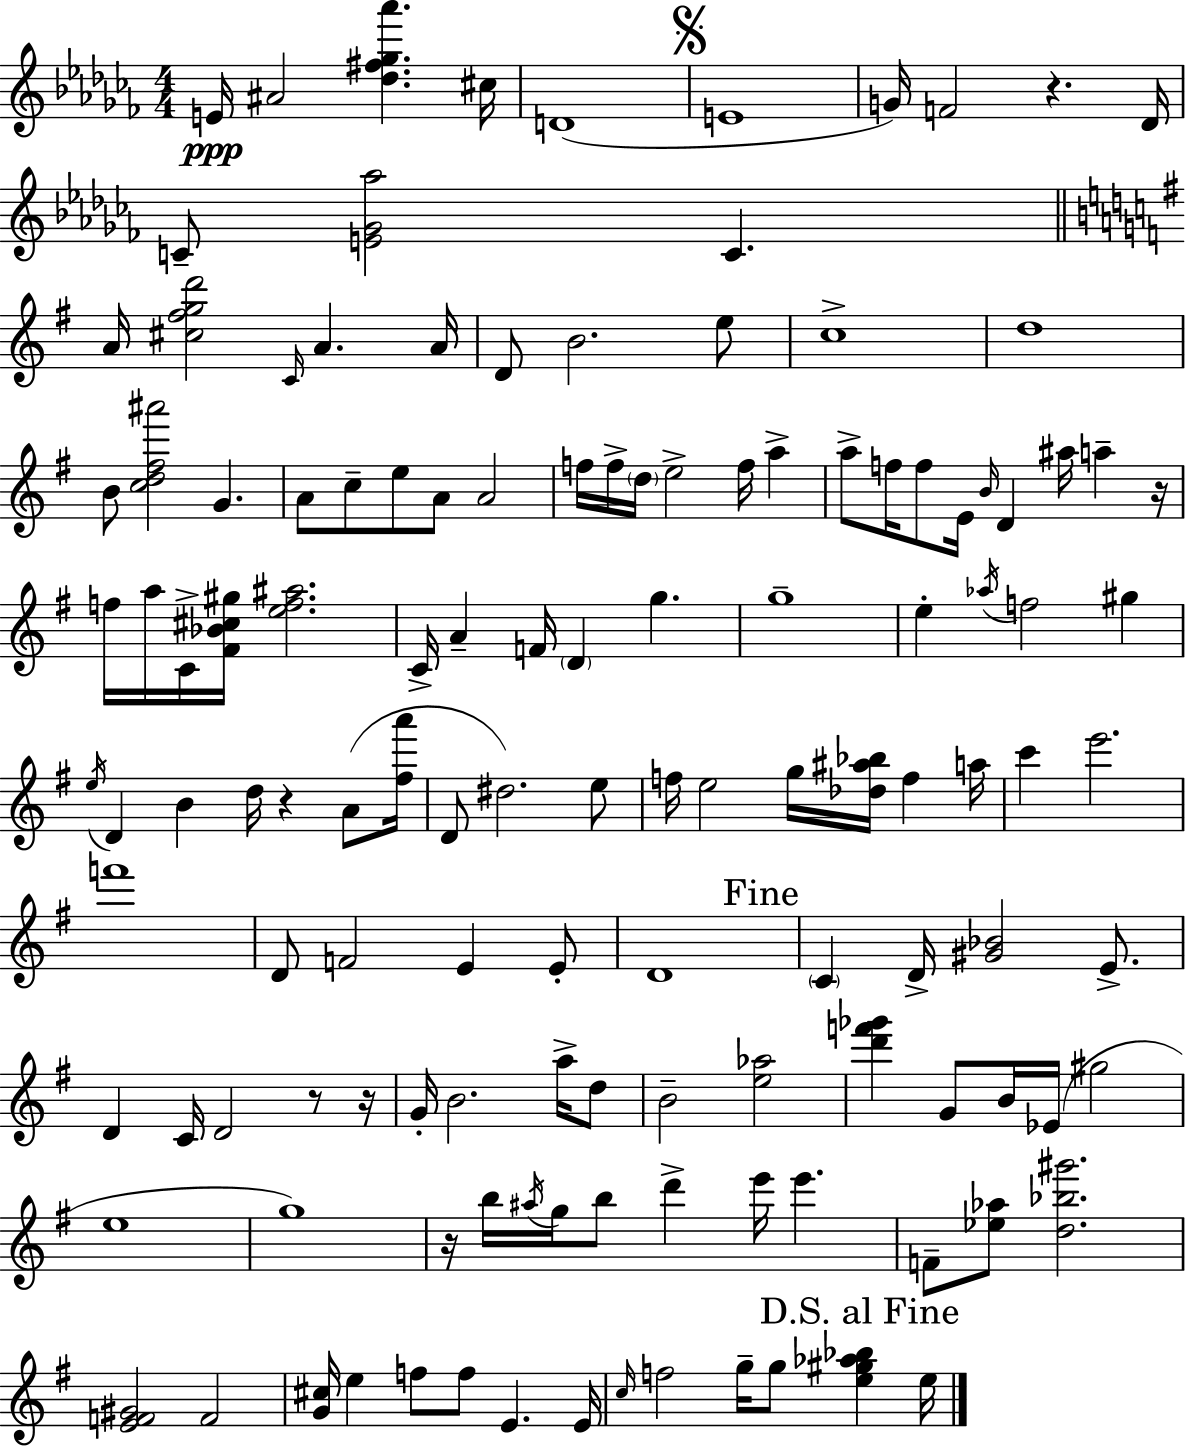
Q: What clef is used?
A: treble